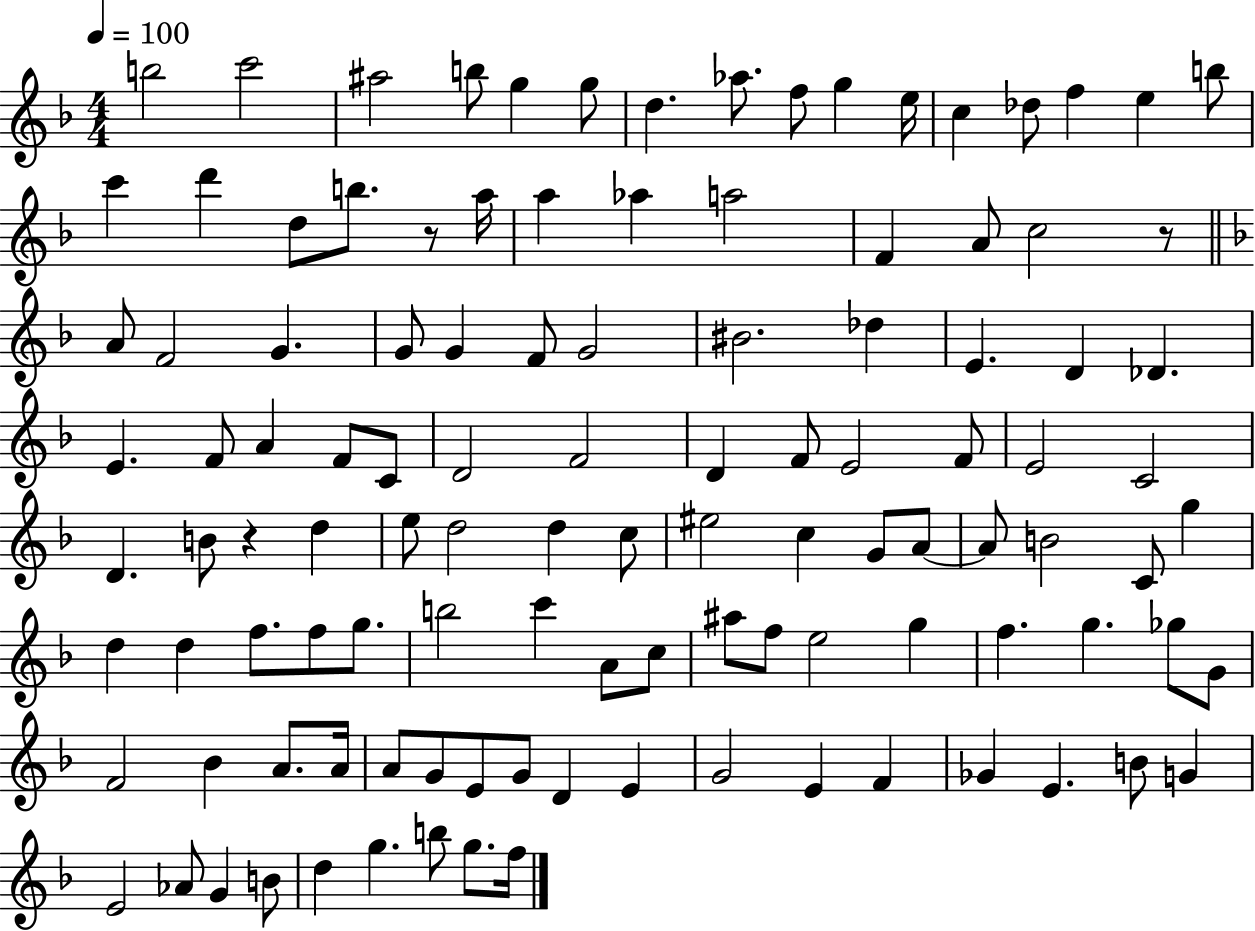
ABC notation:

X:1
T:
M:4/4
L:1/8
Q:1/4=100
K:F
=b4 c'4 | ^a4 =b g2 g | d3 _a3/2 f g2 e/2 | c2 _d f2 e2 =b |
c'2 d'2 d =b3/2 z a/2 | a2 _a2 =a4 | F2 A c4 z ||
K:F
A F4 G3 | G G2 F G4 | ^B6 _d2 | E3 D2 _D3 |
E3 F A2 F C | D4 F4 | D2 F E4 F | E4 C4 |
D3 =B z2 d2 | e d4 d2 c | ^e4 c2 G A- | A =B4 C g2 |
d2 d2 f3/2 f g3/2 | =b4 c'2 A c | ^a f e4 g2 | f3 g3 _g =G |
F4 B2 A3/2 A/2 | A G E G D2 E2 | G4 E2 F2 | _G2 E3 =B =G2 |
E4 _A G2 =B | d2 g3 =b g3/2 f/2 |]